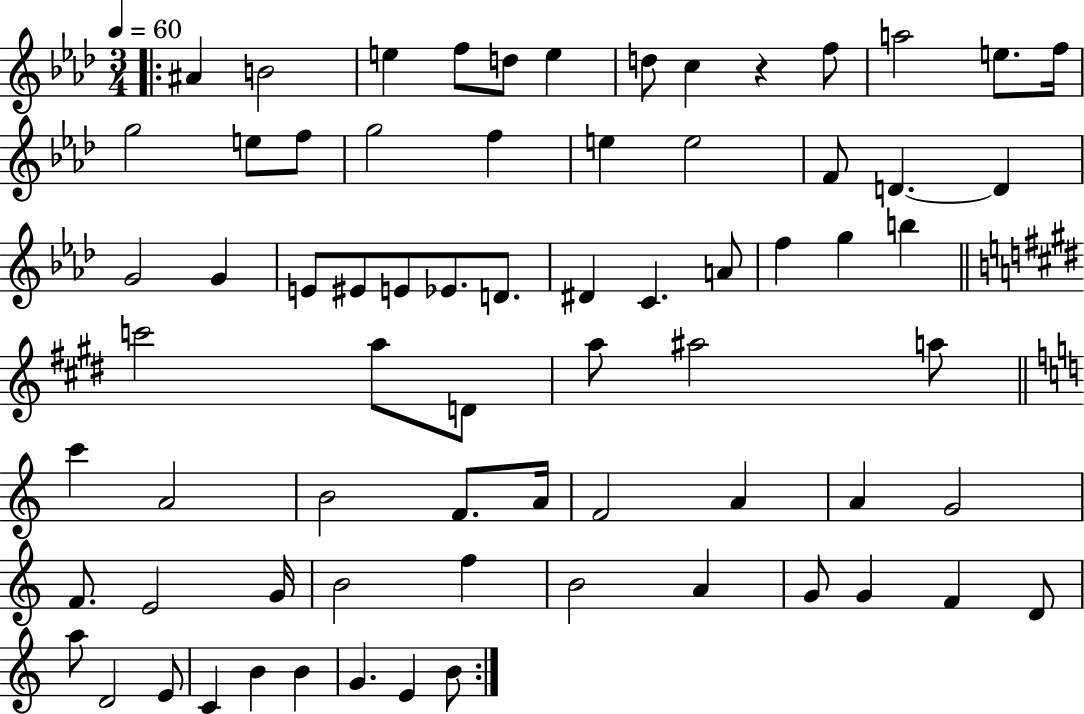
{
  \clef treble
  \numericTimeSignature
  \time 3/4
  \key aes \major
  \tempo 4 = 60
  \repeat volta 2 { \bar ".|:" ais'4 b'2 | e''4 f''8 d''8 e''4 | d''8 c''4 r4 f''8 | a''2 e''8. f''16 | \break g''2 e''8 f''8 | g''2 f''4 | e''4 e''2 | f'8 d'4.~ d'4 | \break g'2 g'4 | e'8 eis'8 e'8 ees'8. d'8. | dis'4 c'4. a'8 | f''4 g''4 b''4 | \break \bar "||" \break \key e \major c'''2 a''8 d'8 | a''8 ais''2 a''8 | \bar "||" \break \key c \major c'''4 a'2 | b'2 f'8. a'16 | f'2 a'4 | a'4 g'2 | \break f'8. e'2 g'16 | b'2 f''4 | b'2 a'4 | g'8 g'4 f'4 d'8 | \break a''8 d'2 e'8 | c'4 b'4 b'4 | g'4. e'4 b'8 | }
}